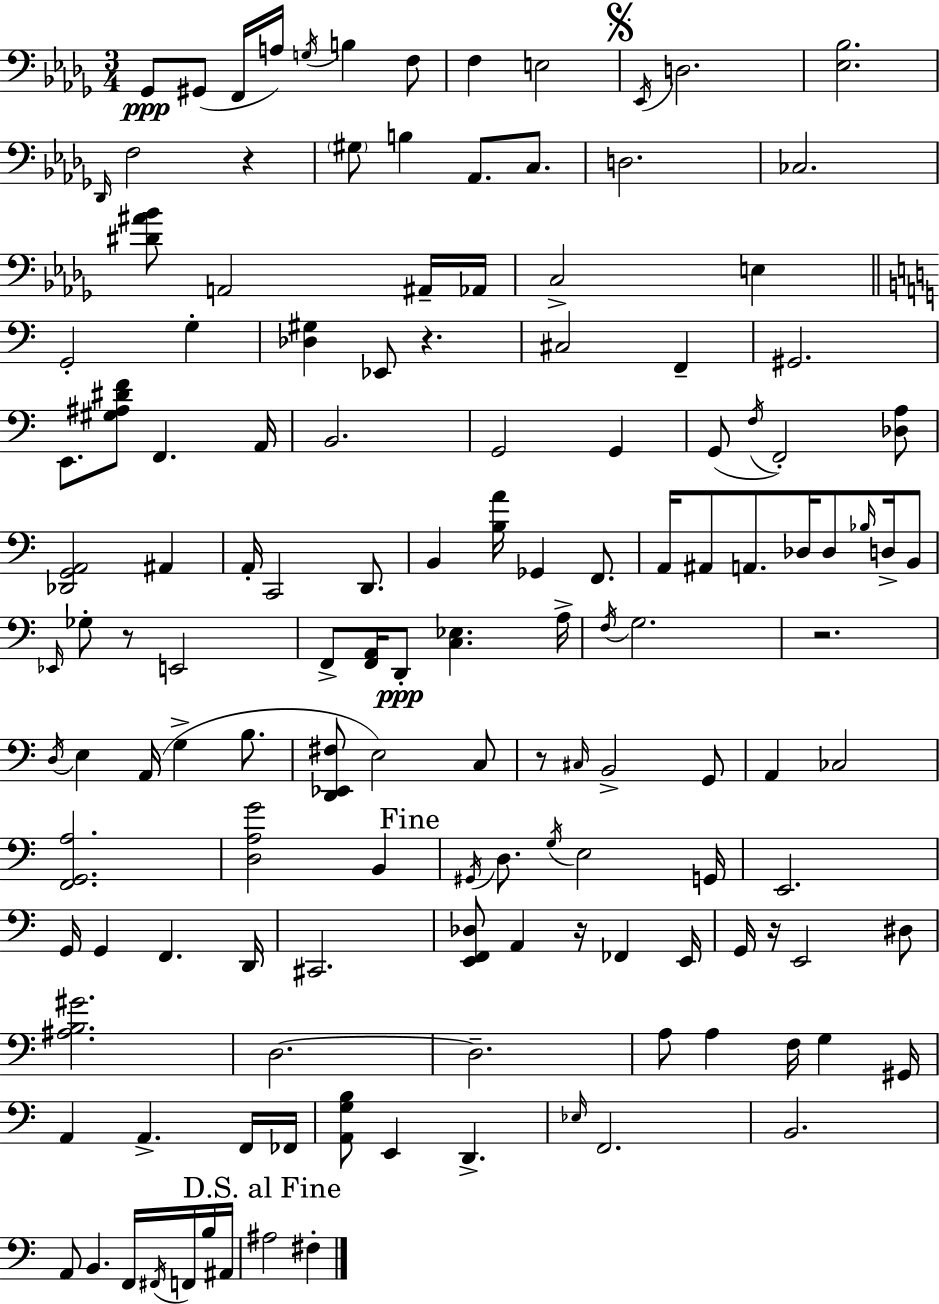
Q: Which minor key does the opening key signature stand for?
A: Bb minor